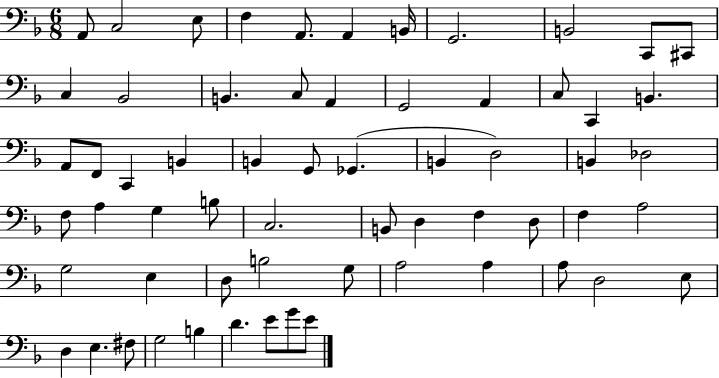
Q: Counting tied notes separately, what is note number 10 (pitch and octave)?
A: C2